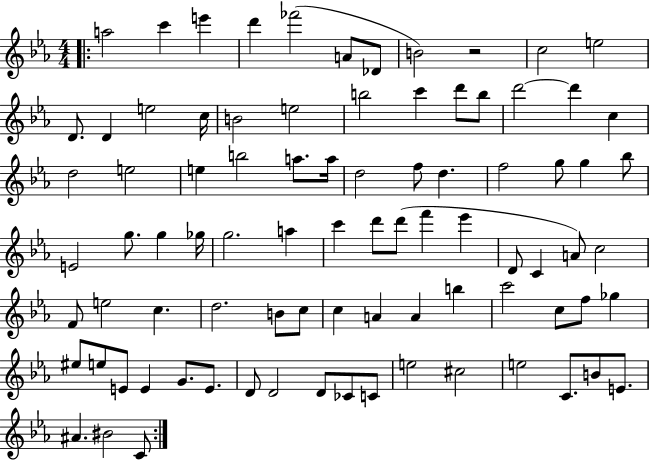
X:1
T:
M:4/4
L:1/8
K:Eb
|: =a4 c'2 =e'2 | d'2 (_f'4 =A _D | =B4) z4 | c4 =e4 |
D3/2 D2 =e4 c/2 | =B4 =e4 | =b4 c'2 d' =b | d'4- d'2 c2 |
d4 =e4 | =e2 =b4 =a3/2 =a/2 | d4 f d3 | f4 g g2 b |
=E4 g3/2 g2 _g/2 | g6 =a2 | c'2 d' (d' f'2 e'2 | D C2 =A) c4 |
F =e4 c3 | d6 =B c | c2 =A2 =A2 =b2 | c'4 c f _g2 |
^e =e =E =E2 G3/2 =E3/2 | D D4 D _C =C | =e4 ^c4 | =e4 C3/2 =B =E3/2 |
^A3 ^B4 C :|